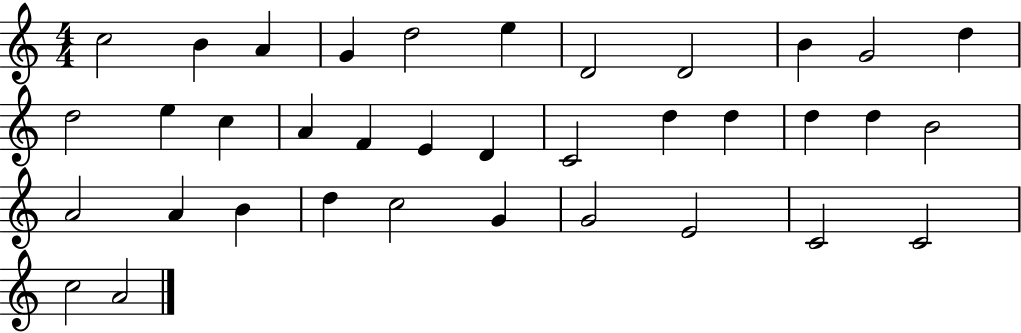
X:1
T:
M:4/4
L:1/8
K:C
c4 B2 A2 | G2 d4 e2 | D4 D4 | B2 G4 d2 |
d4 e2 c2 | A2 F2 E2 D2 | C4 d2 d2 | d2 d2 B4 |
A4 A2 B2 | d2 c4 G2 | G4 E4 | C4 C4 |
c4 A4 |]